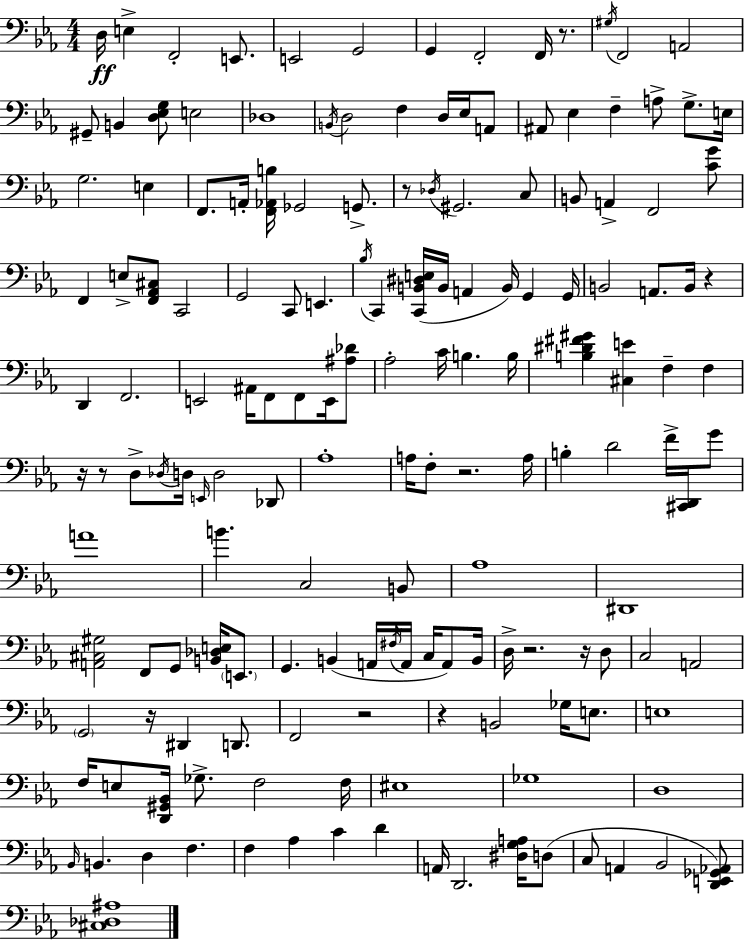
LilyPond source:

{
  \clef bass
  \numericTimeSignature
  \time 4/4
  \key c \minor
  d16\ff e4-> f,2-. e,8. | e,2 g,2 | g,4 f,2-. f,16 r8. | \acciaccatura { gis16 } f,2 a,2 | \break gis,8-- b,4 <d ees g>8 e2 | des1 | \acciaccatura { b,16 } d2 f4 d16 ees16 a,8 | ais,8 ees4 f4-- a8-> g8.-> e16 | \break g2. e4 | f,8. a,16-. <f, aes, b>16 ges,2 g,8.-> | r8 \acciaccatura { des16 } gis,2. c8 | b,8 a,4-> f,2 <c' g'>8 | \break f,4 e8-> <f, aes, cis>8 c,2 | g,2 c,8 e,4. | \acciaccatura { bes16 } c,4 <c, b, dis e>16( b,16 a,4 b,16) g,4 g,16 | b,2 a,8. b,16 r4 | \break d,4 f,2. | e,2 ais,16 f,8 f,8 e,16 <ais des'>8 | aes2-. c'16 b4. b16 | <b dis' fis' gis'>4 <cis e'>4 f4-- f4 | \break r16 r8 d8-> \acciaccatura { des16 } d16 \grace { e,16 } d2 des,8 | aes1-. | a16 f8-. r2. a16 | b4-. d'2 f'16-> <cis, d,>16 g'8 | \break a'1 | b'4. c2 b,8 | aes1 | dis,1 | \break <a, cis gis>2 f,8 g,8 <b, des e>16 \parenthesize e,8. | g,4. b,4( a,16 \acciaccatura { fis16 } a,16 c16 a,8) b,16 | d16-> r2. r16 d8 | c2 a,2 | \break \parenthesize g,2 r16 dis,4 d,8. | f,2 r2 | r4 b,2 ges16 e8. | e1 | \break f16 e8 <d, gis, bes,>16 ges8.-> f2 f16 | eis1 | ges1 | d1 | \break \grace { bes,16 } b,4. d4 f4. | f4 aes4 c'4 d'4 | a,16 d,2. <dis g a>16 d8( | c8 a,4 bes,2 <d, e, ges, aes,>8) | \break <cis des ais>1 | \bar "|."
}